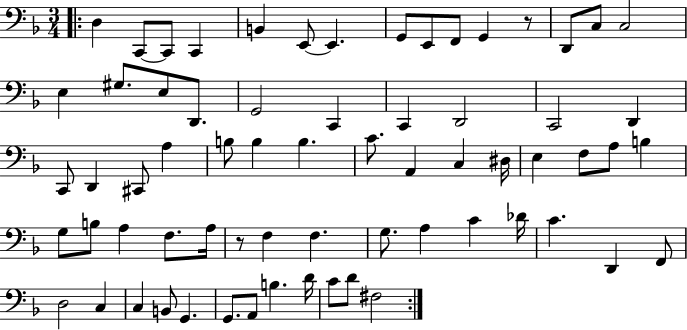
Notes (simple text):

D3/q C2/e C2/e C2/q B2/q E2/e E2/q. G2/e E2/e F2/e G2/q R/e D2/e C3/e C3/h E3/q G#3/e. E3/e D2/e. G2/h C2/q C2/q D2/h C2/h D2/q C2/e D2/q C#2/e A3/q B3/e B3/q B3/q. C4/e. A2/q C3/q D#3/s E3/q F3/e A3/e B3/q G3/e B3/e A3/q F3/e. A3/s R/e F3/q F3/q. G3/e. A3/q C4/q Db4/s C4/q. D2/q F2/e D3/h C3/q C3/q B2/e G2/q. G2/e. A2/e B3/q. D4/s C4/e D4/e F#3/h